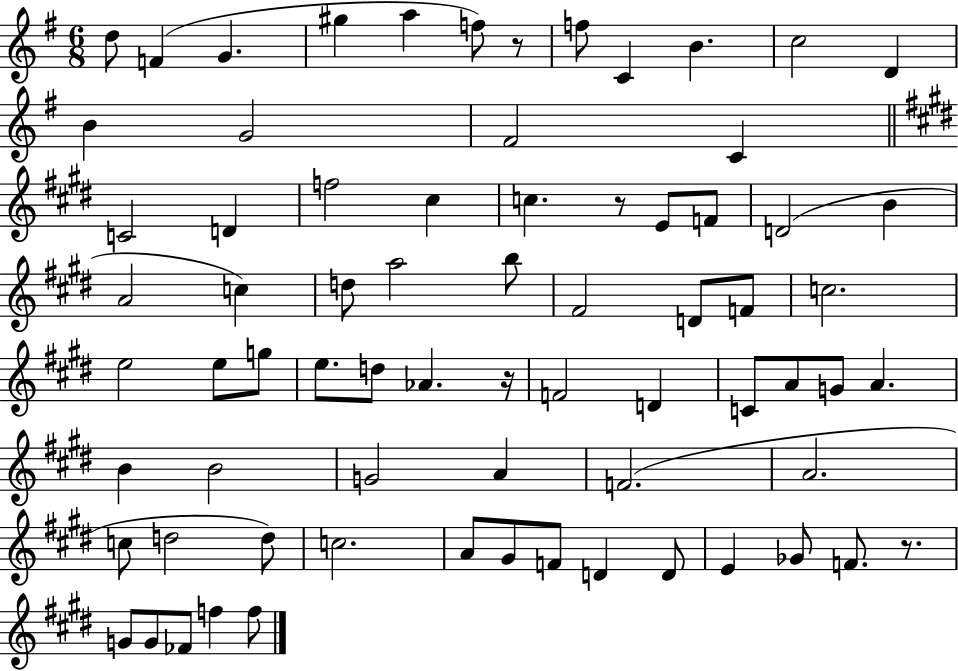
{
  \clef treble
  \numericTimeSignature
  \time 6/8
  \key g \major
  d''8 f'4( g'4. | gis''4 a''4 f''8) r8 | f''8 c'4 b'4. | c''2 d'4 | \break b'4 g'2 | fis'2 c'4 | \bar "||" \break \key e \major c'2 d'4 | f''2 cis''4 | c''4. r8 e'8 f'8 | d'2( b'4 | \break a'2 c''4) | d''8 a''2 b''8 | fis'2 d'8 f'8 | c''2. | \break e''2 e''8 g''8 | e''8. d''8 aes'4. r16 | f'2 d'4 | c'8 a'8 g'8 a'4. | \break b'4 b'2 | g'2 a'4 | f'2.( | a'2. | \break c''8 d''2 d''8) | c''2. | a'8 gis'8 f'8 d'4 d'8 | e'4 ges'8 f'8. r8. | \break g'8 g'8 fes'8 f''4 f''8 | \bar "|."
}